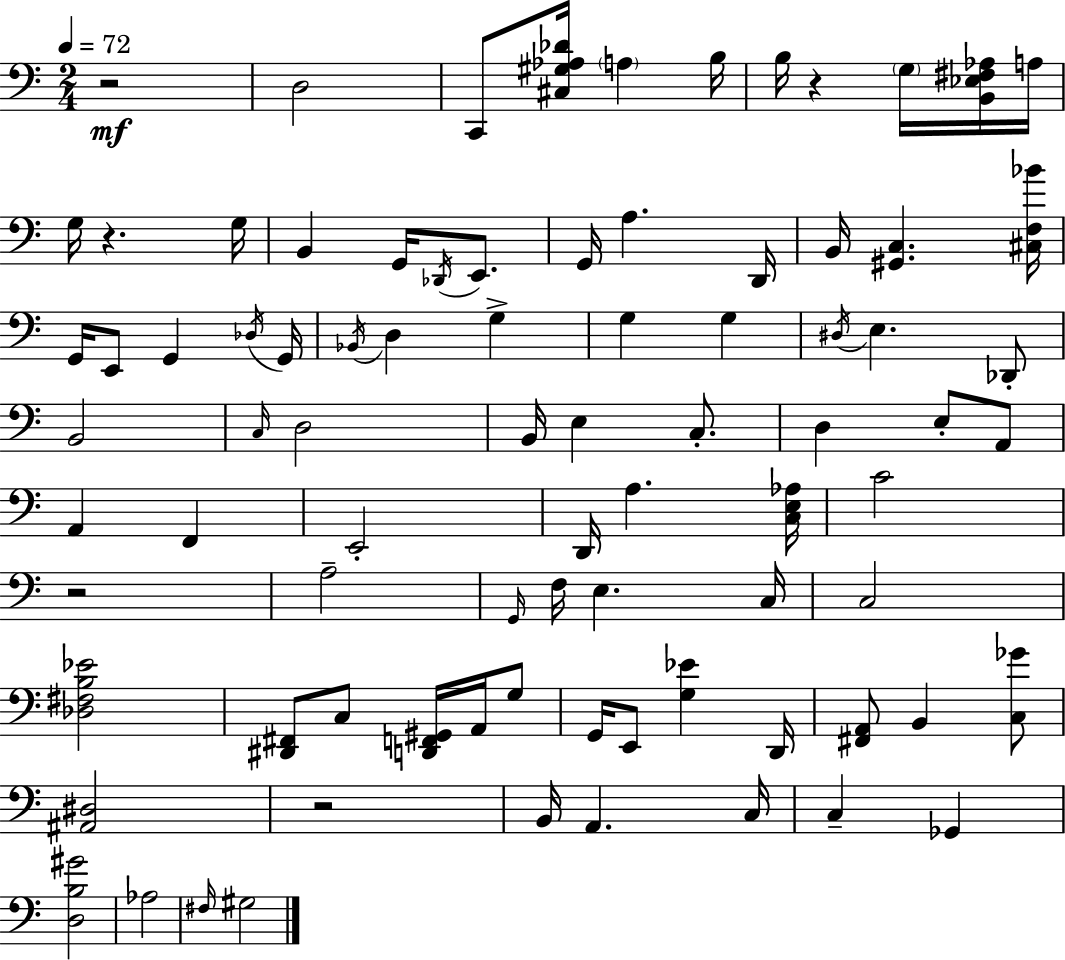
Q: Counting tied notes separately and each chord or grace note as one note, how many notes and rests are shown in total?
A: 84